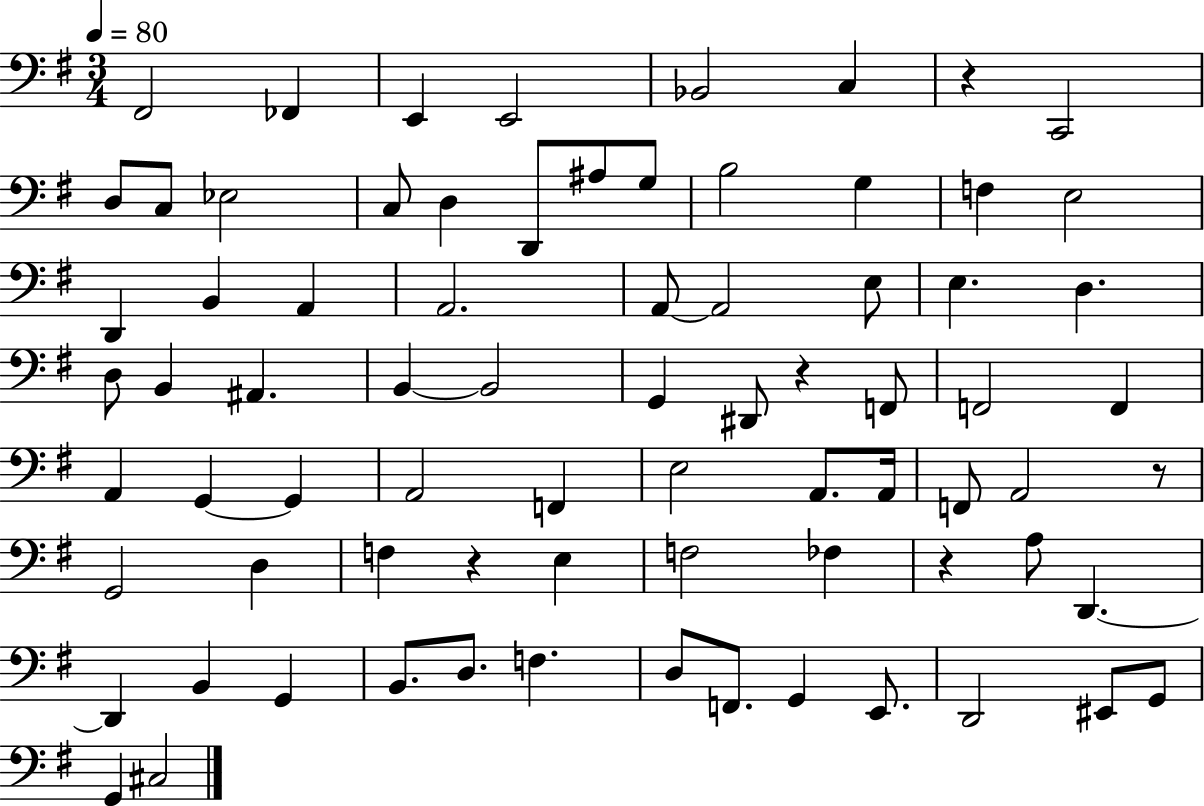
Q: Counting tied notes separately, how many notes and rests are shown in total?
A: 76